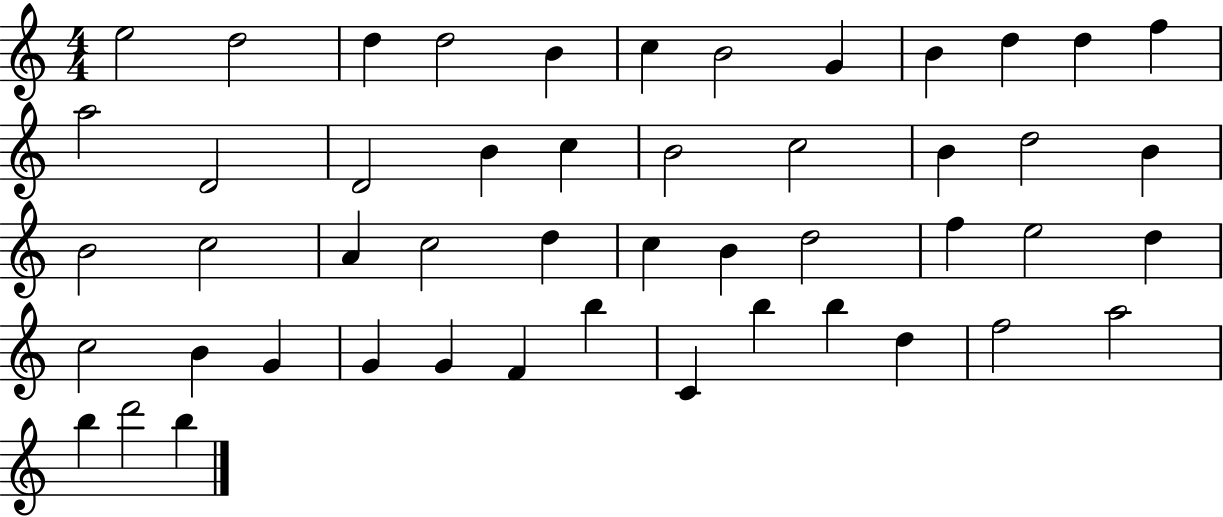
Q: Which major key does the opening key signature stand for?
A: C major